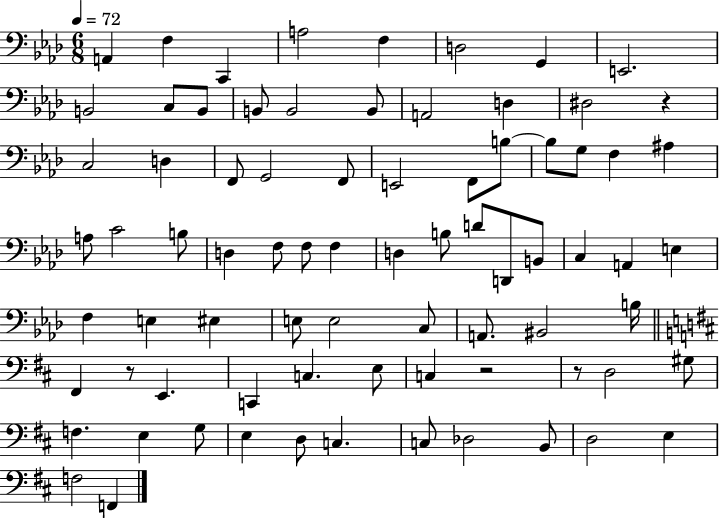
X:1
T:
M:6/8
L:1/8
Q:1/4=72
K:Ab clef=bass
=A,,2 F,2 C,,2 | =A,4 F,2 | =D,4 G,,2 | =E,,6 |
=B,,4 C, =B,, | =B,, =B,,4 =B,, | =A,,4 =D,2 | ^D,4 z2 |
C,4 =D,2 | F,, G,,4 F,, | =E,,4 F,, =B,- | =B, G, F,2 ^A,2 |
=A, C4 =B, | =D,2 F, F, F,2 | =D,2 =B, =D =D,, =B,, | C,2 =A,,2 =E,2 |
F,2 =E,2 ^E,2 | =E, =E,4 C, | =A,,3/2 ^B,,4 =B,/2 ||
K:D clef=bass
F,,2 z E,,3 | =C,,2 =C,3 E, | =C,2 z4 | z D,4 ^G, |
=F,3 E,2 G, | E,2 D, =C,3 | =C, _D,4 B,, | D,4 E,2 |
=F,4 =F,,2 |]